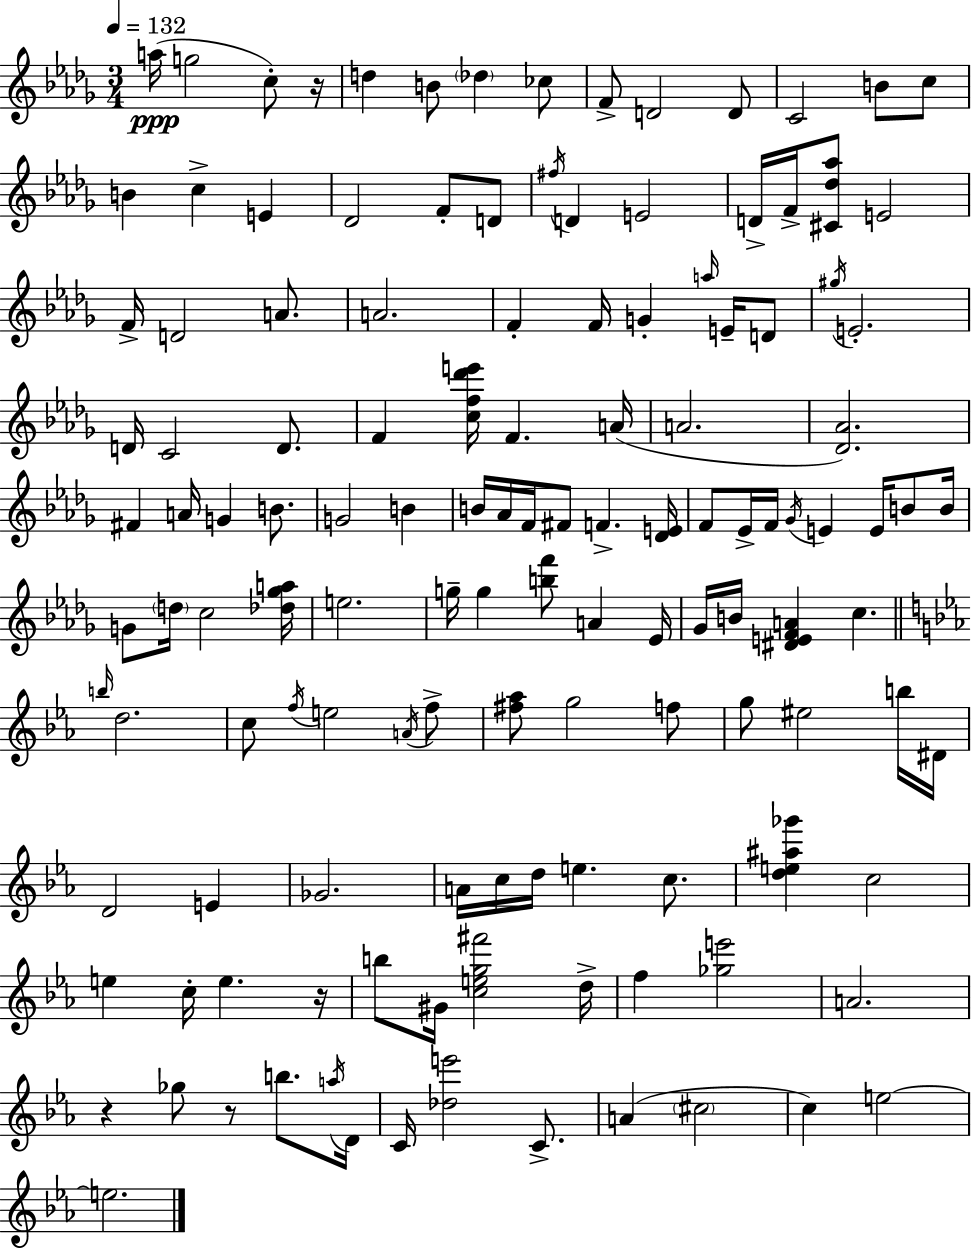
X:1
T:
M:3/4
L:1/8
Q:1/4=132
K:Bbm
(!ppp!=a/2 =g4 .c) z/2 | =d2 =B _d2 _c | !accent!F =D4 =D | C4 =B c |
=B2 !accent!c2 =E2 | D4 .F =D | {/^f/2} =D2 =E4 | !accent!=D/2 !accent!F/2 [^C_da] =E4 |
!accent!F/2 =D4 =A3/2 | =A6 | .F2 F/2 .=G2 {=a/2} !tenuto!=E/2 =D | {/^g/2} .=E6 |
=D/2 C4 =D3/2 | F2 [cfd'=e']/2 F3 (=A/2 | =A6 | [DA]6) |
^F2 =A/2 =G2 =B3/2 | =G4 =B2 | =B/2 A/2 F/2 ^F !accent!=F3 [D=E]/2 | F !accent!E/2 F/2 {/G/2} =E2 =E/2 =B =B/2 |
=G =d/2 c4 [_d_g=a]/2 | =e6 | !tenuto!=g/2 =g2 [=bf'] =A2 E/2 | G/2 =B/2 [^D=EF=A]2 c3 ||
K:Eb
{=b/2} d6 | c {/f/2} =e4 {/=A/2} !accent!f | [^fa] g4 =f | g ^e4 =b/2 ^D/2 |
D4 =E2 | _G6 | =A/2 c/2 d/2 =e3 c3/2 | [d=e^a_g']2 c4 |
=e2 .c/2 =e3 z/2 | =b ^G/2 [c=e=g^f']4 !accent!d/2 | f2 [_g=e']4 | =A6 |
z2 _g z =b3/2 {/=a/2} D/2 | C/2 [_d=e']4 !accent!C3/2 | (=A2 ^c4 | c2) =e4- |
=e6 |]